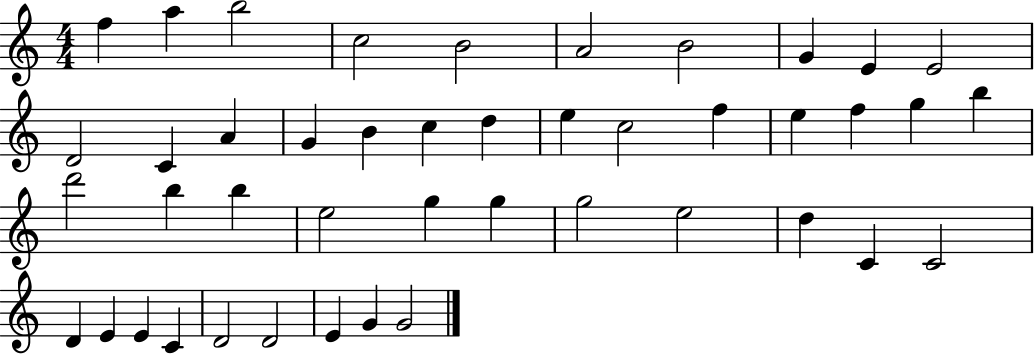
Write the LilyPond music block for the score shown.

{
  \clef treble
  \numericTimeSignature
  \time 4/4
  \key c \major
  f''4 a''4 b''2 | c''2 b'2 | a'2 b'2 | g'4 e'4 e'2 | \break d'2 c'4 a'4 | g'4 b'4 c''4 d''4 | e''4 c''2 f''4 | e''4 f''4 g''4 b''4 | \break d'''2 b''4 b''4 | e''2 g''4 g''4 | g''2 e''2 | d''4 c'4 c'2 | \break d'4 e'4 e'4 c'4 | d'2 d'2 | e'4 g'4 g'2 | \bar "|."
}